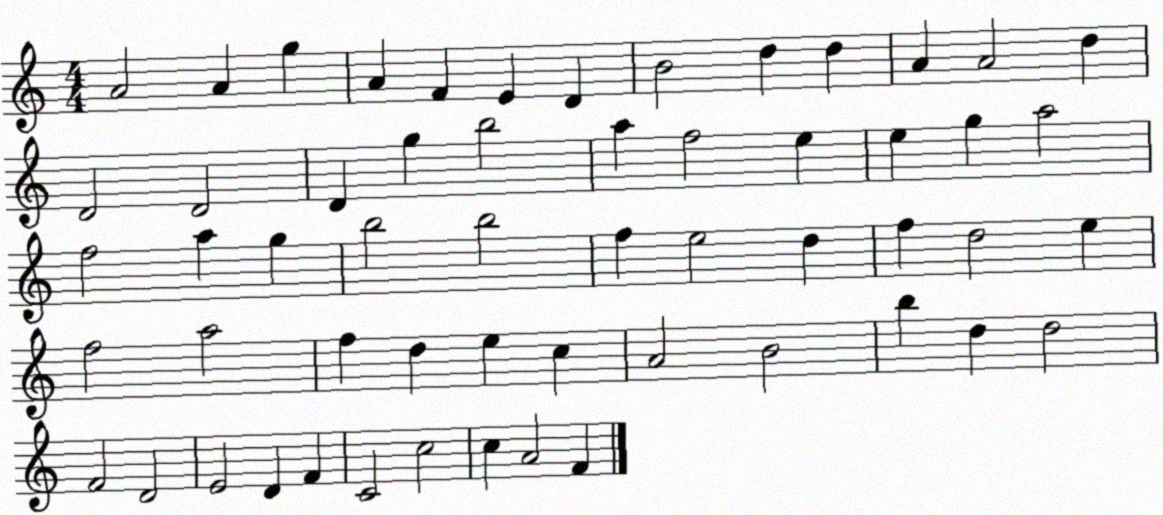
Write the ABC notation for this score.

X:1
T:
M:4/4
L:1/8
K:C
A4 A2 g2 | A2 F2 E2 D2 | B4 d2 d2 | A2 A4 d2 |
D4 D4 | D2 g2 b4 | a2 f4 e2 | e2 g2 a4 |
f4 a2 g2 | b4 b4 | f2 e4 d2 | f2 d4 e2 |
f4 a4 | f2 d2 e2 c2 | A4 B4 | b2 d2 d4 |
F4 D4 | E4 D2 F2 | C4 c4 | c2 A4 F2 |]